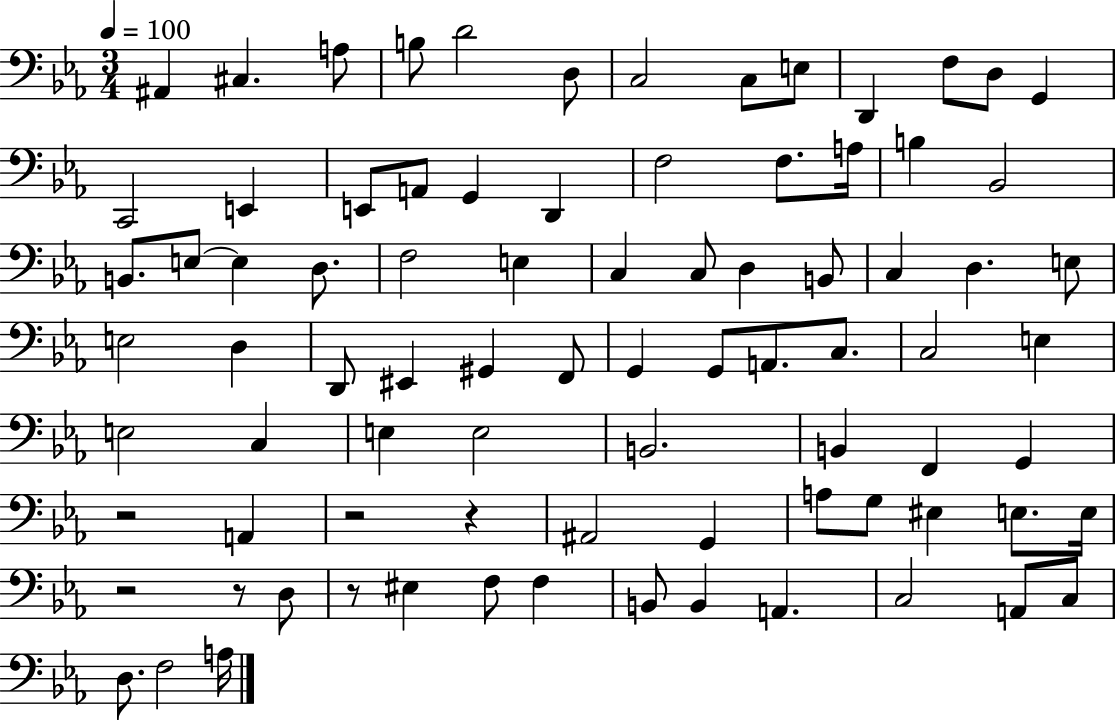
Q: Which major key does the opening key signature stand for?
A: Eb major